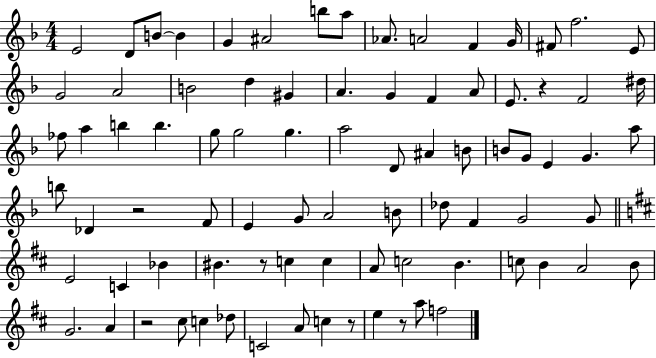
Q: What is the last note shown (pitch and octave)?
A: F5